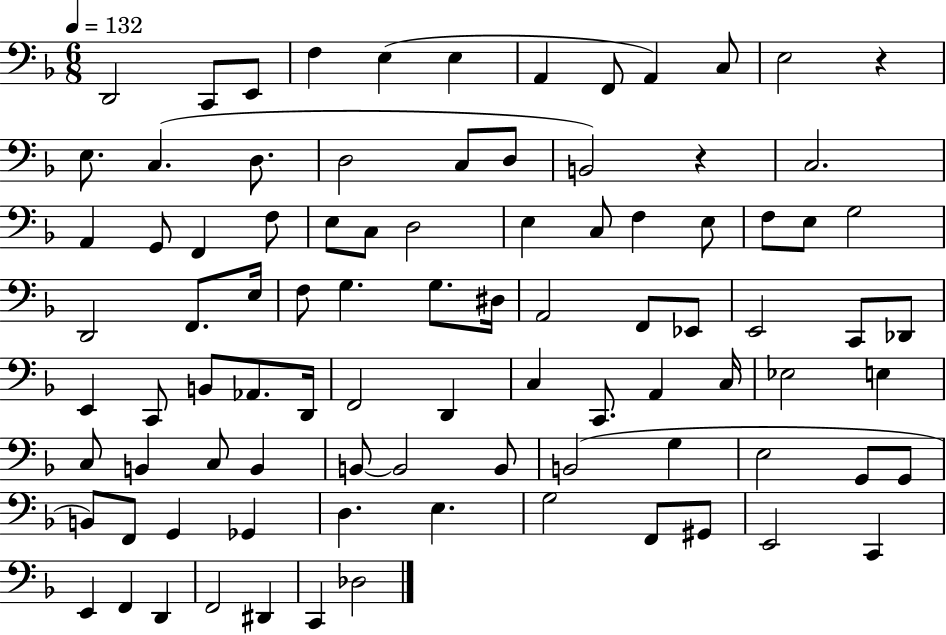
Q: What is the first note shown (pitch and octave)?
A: D2